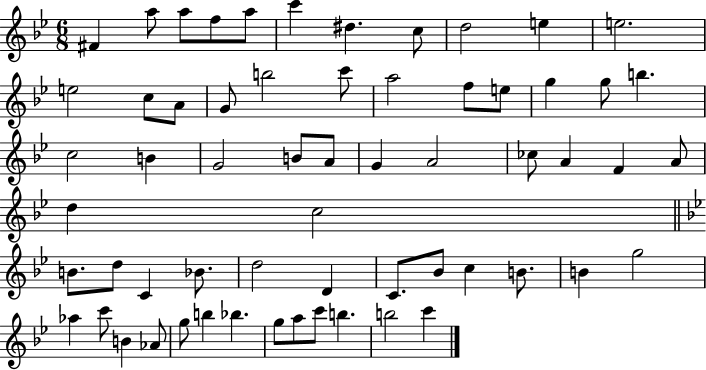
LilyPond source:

{
  \clef treble
  \numericTimeSignature
  \time 6/8
  \key bes \major
  fis'4 a''8 a''8 f''8 a''8 | c'''4 dis''4. c''8 | d''2 e''4 | e''2. | \break e''2 c''8 a'8 | g'8 b''2 c'''8 | a''2 f''8 e''8 | g''4 g''8 b''4. | \break c''2 b'4 | g'2 b'8 a'8 | g'4 a'2 | ces''8 a'4 f'4 a'8 | \break d''4 c''2 | \bar "||" \break \key g \minor b'8. d''8 c'4 bes'8. | d''2 d'4 | c'8. bes'8 c''4 b'8. | b'4 g''2 | \break aes''4 c'''8 b'4 aes'8 | g''8 b''4 bes''4. | g''8 a''8 c'''8 b''4. | b''2 c'''4 | \break \bar "|."
}